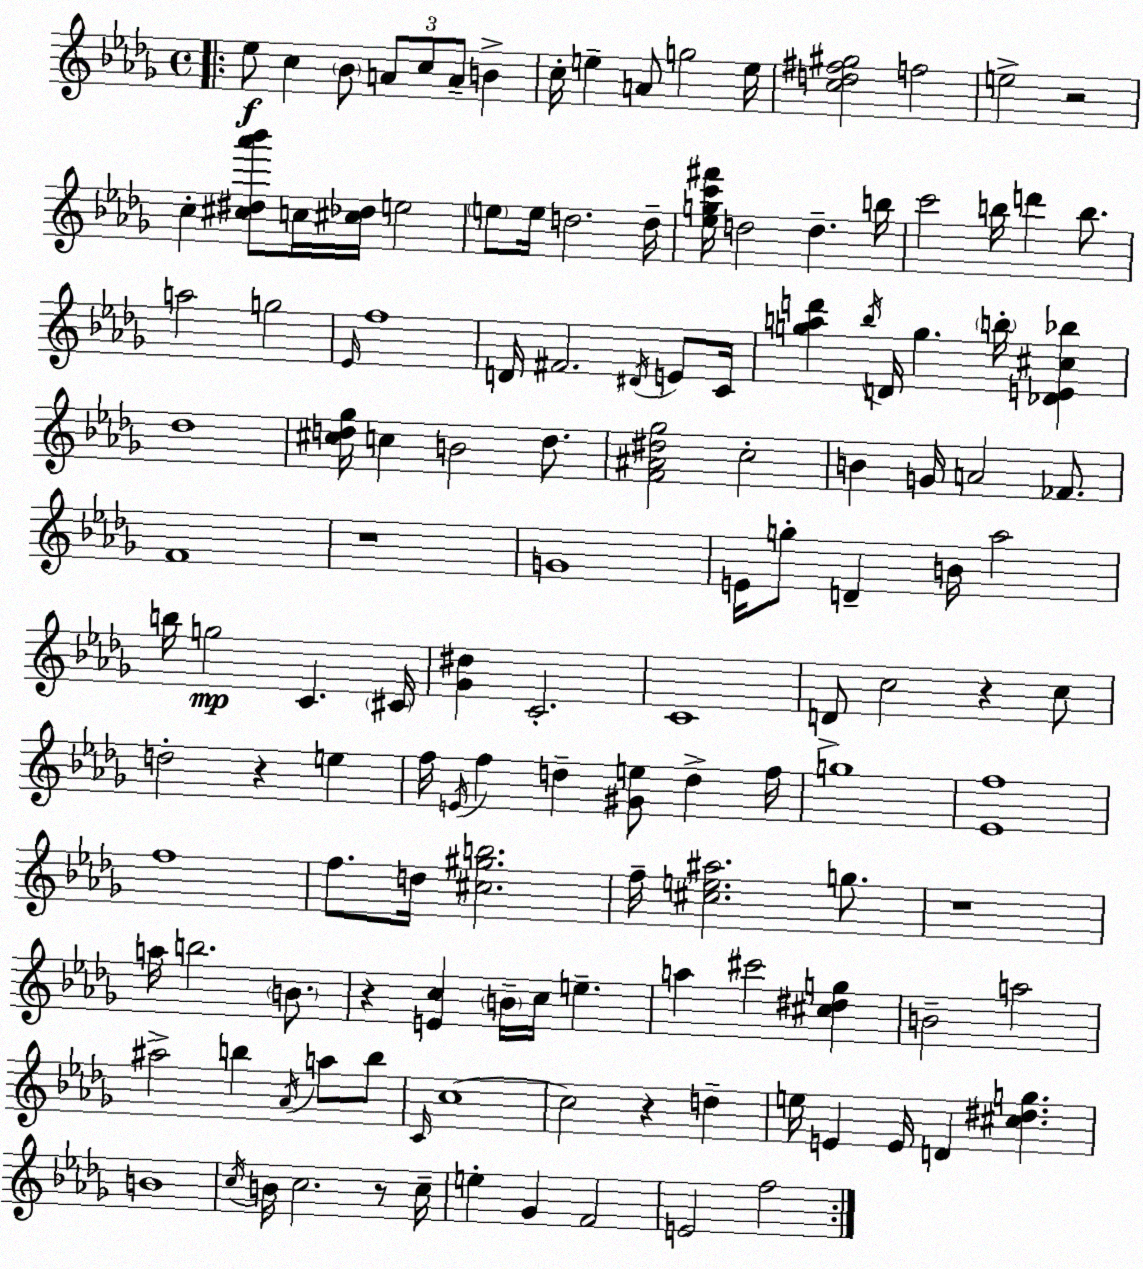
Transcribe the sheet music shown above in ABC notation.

X:1
T:
M:C
L:1/8
K:Bbm
|: !f!e c2 B (3=A c !tenuto!=A !accent!=B2 | .c/2 !tenuto!=e2 =A =g4 =e/2 | [c=d^f^g]4 =f4 | !accent!=e4 z4 |
.c2 [^c^da'b'] =c/2 [^c_d]/2 =e4 | =e =e/2 =d6 !tenuto!=d/2 | [e=gc'^f']/2 =d4 !tenuto!=d3 =b/2 | c'4 =b/2 =d'2 =b3/2 |
=a4 =g4 | {E/2} f8 | =D/2 ^F6 {/^D/2} =E C/2 | [=g=a=d']2 {/b/2} =D/2 =g3 .=b/2 [_D=E^c_b]2 |
d8 | [^c=dg]/2 =c2 =B4 =d3/2 | [F^A^dg]4 .c4 | =B2 =G/2 =A4 _F3/2 |
F8 | z8 | =G8 | =E/2 .=g !tenuto!=D2 =B/2 a4 |
=b/2 !mp!=g4 C3 ^C/2 | [G^d]2 .C6 | C8 | !accent!=D c4 z2 c |
.=d4 z2 =e2 | f/2 {/=E/2} f2 !tenuto!=d2 [^G=e] !accent!=d2 f/2 | =g8 | [Ef]8 |
f8 | f3/2 =d/2 [^c^g=b]6 | !tenuto!f/2 [^c=e^a]6 =g3/2 | z8 |
=a/2 =b6 =B3/2 | z2 [=Ec]2 !tenuto!=B/2 c/2 !tenuto!=e3 | =a2 ^c'4 [^c^d=g]2 | !tenuto!=B4 =a4 |
!accent!^a4 =b2 {/_A/2} =a =b | {C/2} c8- | c4 z2 !tenuto!=d2 | =e/2 =E2 =E/2 =D2 [^c^d=g]3 |
=B8 | {/c/2} =B/2 c6 z !tenuto!c/2 | .=e2 G2 F4 | =E4 f4 :|